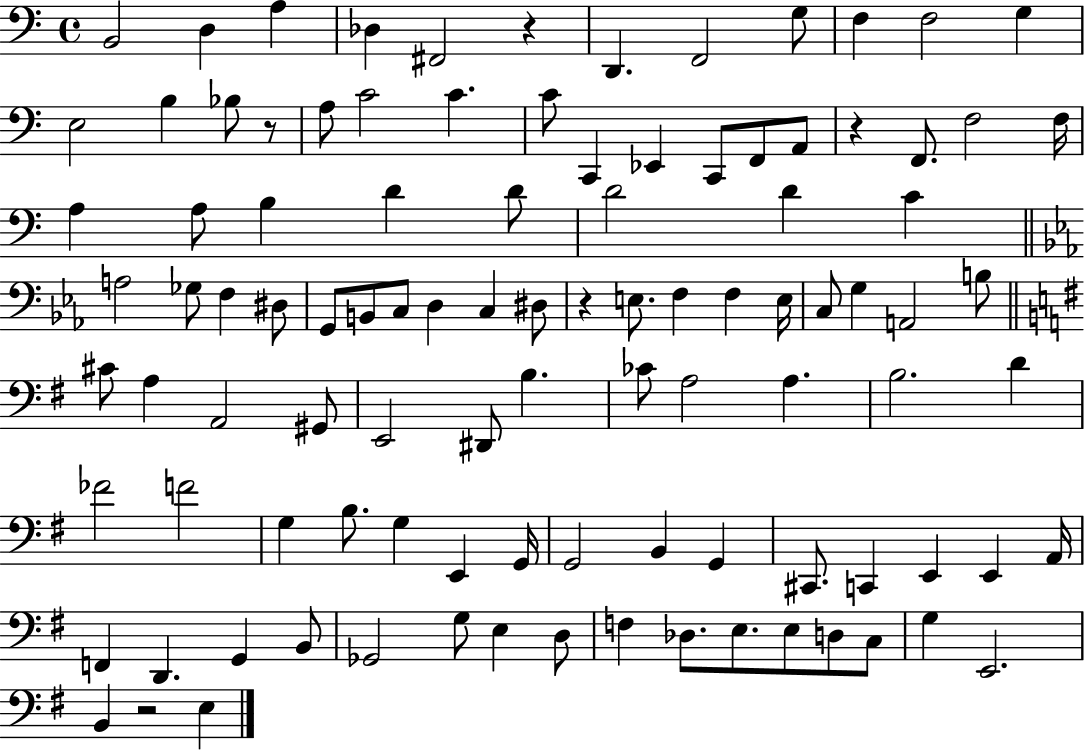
B2/h D3/q A3/q Db3/q F#2/h R/q D2/q. F2/h G3/e F3/q F3/h G3/q E3/h B3/q Bb3/e R/e A3/e C4/h C4/q. C4/e C2/q Eb2/q C2/e F2/e A2/e R/q F2/e. F3/h F3/s A3/q A3/e B3/q D4/q D4/e D4/h D4/q C4/q A3/h Gb3/e F3/q D#3/e G2/e B2/e C3/e D3/q C3/q D#3/e R/q E3/e. F3/q F3/q E3/s C3/e G3/q A2/h B3/e C#4/e A3/q A2/h G#2/e E2/h D#2/e B3/q. Cb4/e A3/h A3/q. B3/h. D4/q Fb4/h F4/h G3/q B3/e. G3/q E2/q G2/s G2/h B2/q G2/q C#2/e. C2/q E2/q E2/q A2/s F2/q D2/q. G2/q B2/e Gb2/h G3/e E3/q D3/e F3/q Db3/e. E3/e. E3/e D3/e C3/e G3/q E2/h. B2/q R/h E3/q